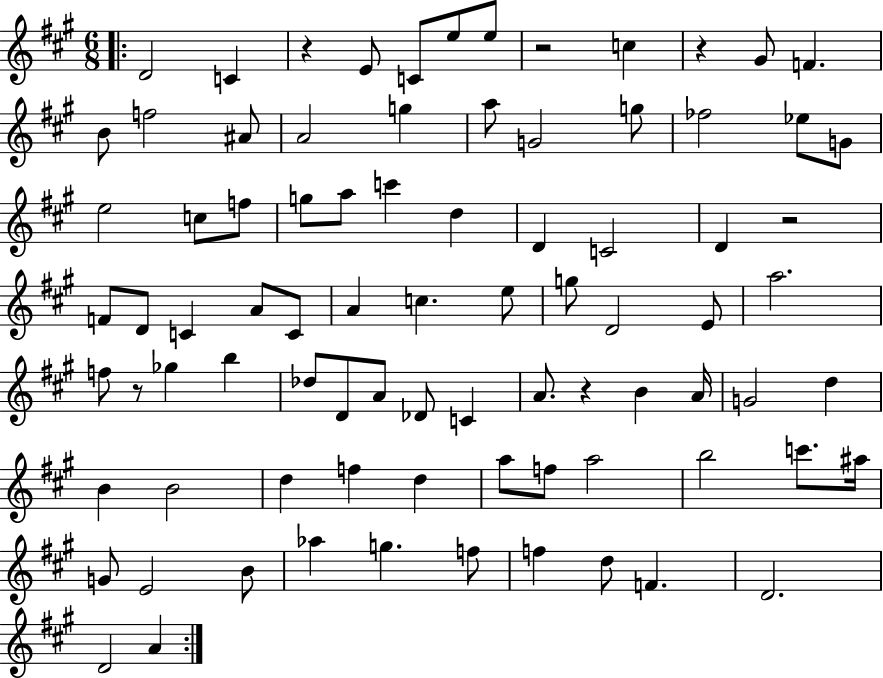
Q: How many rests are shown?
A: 6